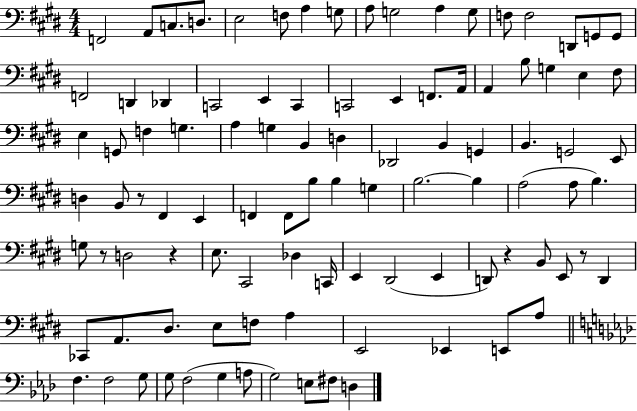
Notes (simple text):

F2/h A2/e C3/e. D3/e. E3/h F3/e A3/q G3/e A3/e G3/h A3/q G3/e F3/e F3/h D2/e G2/e G2/e F2/h D2/q Db2/q C2/h E2/q C2/q C2/h E2/q F2/e. A2/s A2/q B3/e G3/q E3/q F#3/e E3/q G2/e F3/q G3/q. A3/q G3/q B2/q D3/q Db2/h B2/q G2/q B2/q. G2/h E2/e D3/q B2/e R/e F#2/q E2/q F2/q F2/e B3/e B3/q G3/q B3/h. B3/q A3/h A3/e B3/q. G3/e R/e D3/h R/q E3/e. C#2/h Db3/q C2/s E2/q D#2/h E2/q D2/e R/q B2/e E2/e R/e D2/q Cb2/e A2/e. D#3/e. E3/e F3/e A3/q E2/h Eb2/q E2/e A3/e F3/q. F3/h G3/e G3/e F3/h G3/q A3/e G3/h E3/e F#3/e D3/q